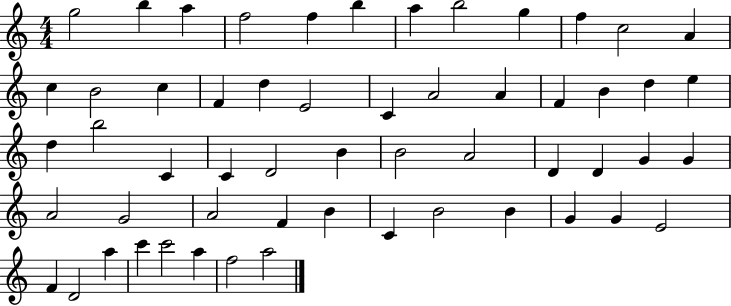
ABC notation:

X:1
T:
M:4/4
L:1/8
K:C
g4 b2 a2 | f4 f2 b2 | a2 b4 g2 | f2 c4 A2 |
c2 B4 c2 | F2 d2 E4 | C2 A4 A2 | F2 B2 d2 e2 |
d2 b4 C2 | C2 D4 B2 | B4 A4 | D2 D2 G2 G2 |
A4 G4 | A4 F2 B2 | C2 B4 B2 | G2 G2 E4 |
F2 D4 a2 | c'2 c'4 a2 | f4 a4 |]